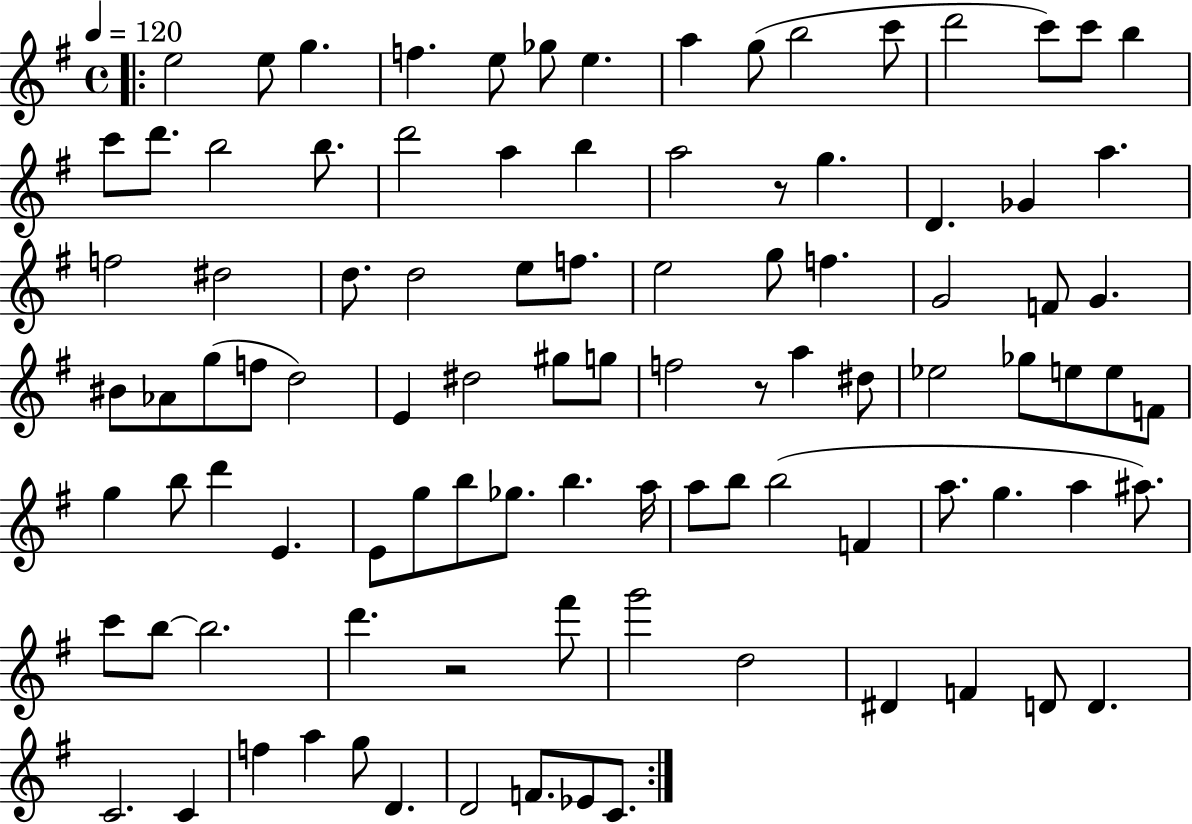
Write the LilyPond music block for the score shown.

{
  \clef treble
  \time 4/4
  \defaultTimeSignature
  \key g \major
  \tempo 4 = 120
  \repeat volta 2 { \bar ".|:" e''2 e''8 g''4. | f''4. e''8 ges''8 e''4. | a''4 g''8( b''2 c'''8 | d'''2 c'''8) c'''8 b''4 | \break c'''8 d'''8. b''2 b''8. | d'''2 a''4 b''4 | a''2 r8 g''4. | d'4. ges'4 a''4. | \break f''2 dis''2 | d''8. d''2 e''8 f''8. | e''2 g''8 f''4. | g'2 f'8 g'4. | \break bis'8 aes'8 g''8( f''8 d''2) | e'4 dis''2 gis''8 g''8 | f''2 r8 a''4 dis''8 | ees''2 ges''8 e''8 e''8 f'8 | \break g''4 b''8 d'''4 e'4. | e'8 g''8 b''8 ges''8. b''4. a''16 | a''8 b''8 b''2( f'4 | a''8. g''4. a''4 ais''8.) | \break c'''8 b''8~ b''2. | d'''4. r2 fis'''8 | g'''2 d''2 | dis'4 f'4 d'8 d'4. | \break c'2. c'4 | f''4 a''4 g''8 d'4. | d'2 f'8. ees'8 c'8. | }
}